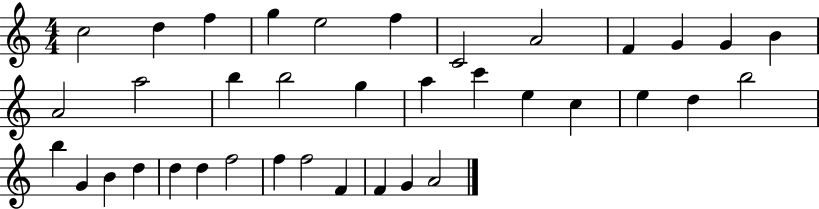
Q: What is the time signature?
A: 4/4